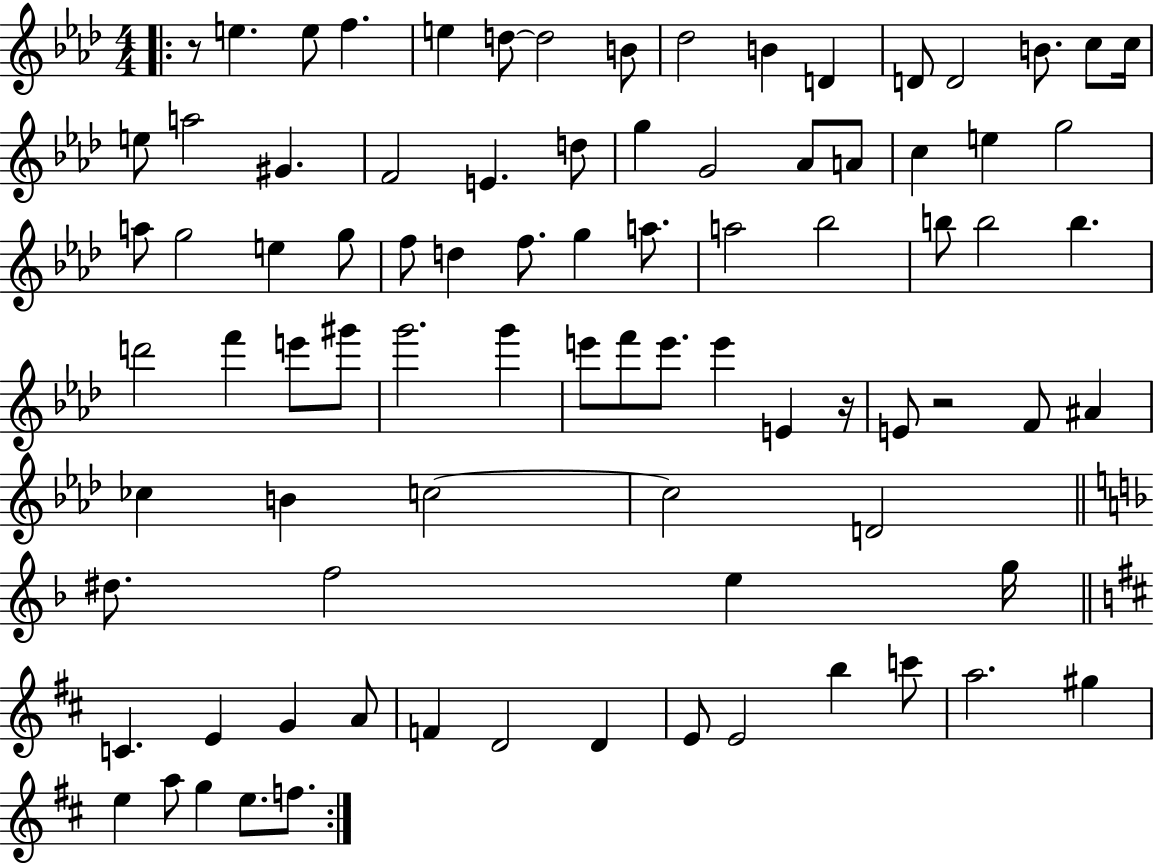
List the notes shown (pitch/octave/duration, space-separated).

R/e E5/q. E5/e F5/q. E5/q D5/e D5/h B4/e Db5/h B4/q D4/q D4/e D4/h B4/e. C5/e C5/s E5/e A5/h G#4/q. F4/h E4/q. D5/e G5/q G4/h Ab4/e A4/e C5/q E5/q G5/h A5/e G5/h E5/q G5/e F5/e D5/q F5/e. G5/q A5/e. A5/h Bb5/h B5/e B5/h B5/q. D6/h F6/q E6/e G#6/e G6/h. G6/q E6/e F6/e E6/e. E6/q E4/q R/s E4/e R/h F4/e A#4/q Cb5/q B4/q C5/h C5/h D4/h D#5/e. F5/h E5/q G5/s C4/q. E4/q G4/q A4/e F4/q D4/h D4/q E4/e E4/h B5/q C6/e A5/h. G#5/q E5/q A5/e G5/q E5/e. F5/e.